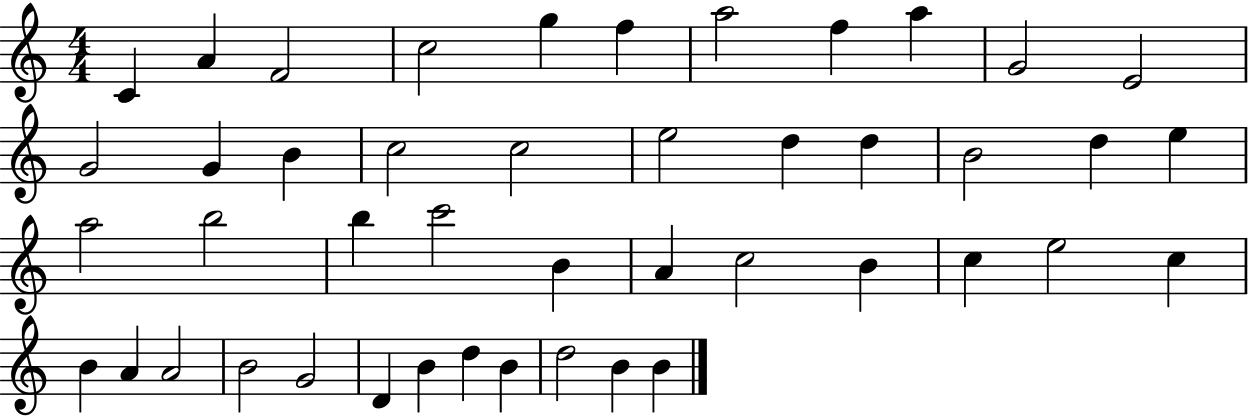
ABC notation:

X:1
T:
M:4/4
L:1/8
K:C
C2 A2 F4 | c4 g2 f2 | a4 f2 a2 | G4 E4 |
G4 G2 B2 | c4 c4 | e4 d2 d2 | B4 d2 e2 |
a4 b4 | b2 c'4 B2 | A2 c4 B2 | c2 e4 c2 |
B2 A2 A4 | B4 G4 | D2 B2 d2 B2 | d4 B2 B2 |]